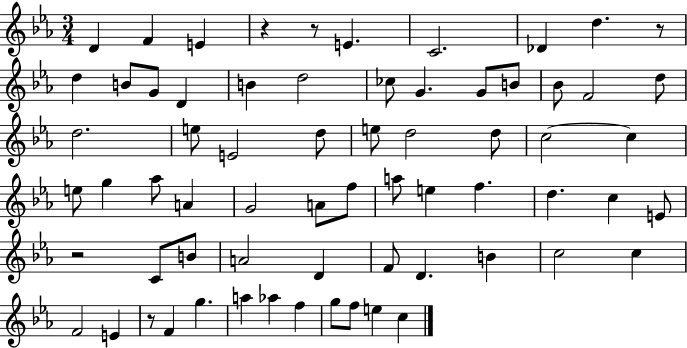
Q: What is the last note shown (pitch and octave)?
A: C5